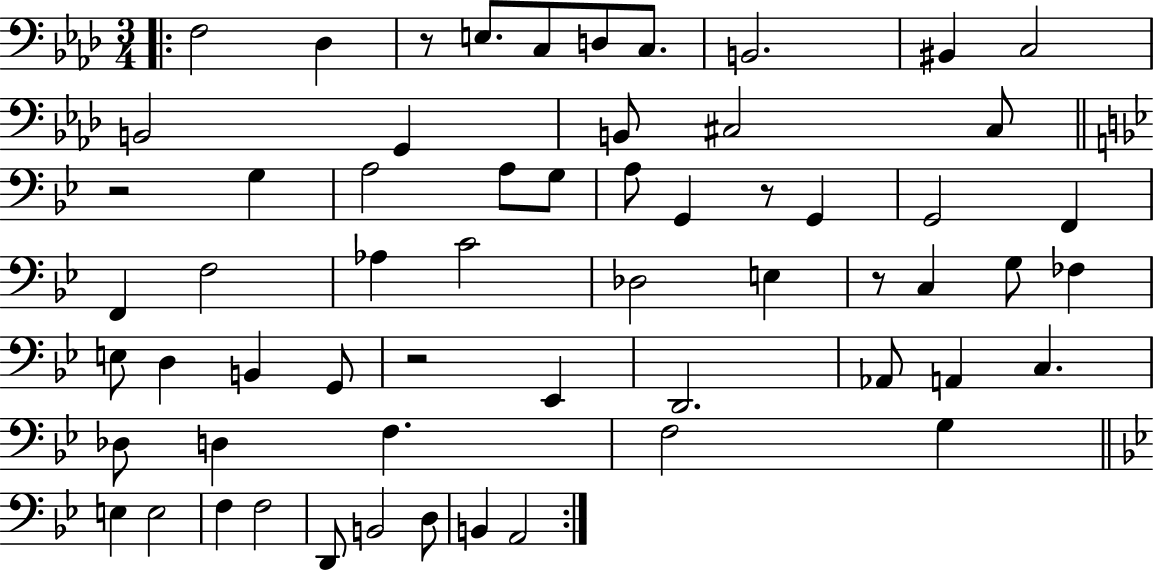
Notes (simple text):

F3/h Db3/q R/e E3/e. C3/e D3/e C3/e. B2/h. B#2/q C3/h B2/h G2/q B2/e C#3/h C#3/e R/h G3/q A3/h A3/e G3/e A3/e G2/q R/e G2/q G2/h F2/q F2/q F3/h Ab3/q C4/h Db3/h E3/q R/e C3/q G3/e Fb3/q E3/e D3/q B2/q G2/e R/h Eb2/q D2/h. Ab2/e A2/q C3/q. Db3/e D3/q F3/q. F3/h G3/q E3/q E3/h F3/q F3/h D2/e B2/h D3/e B2/q A2/h